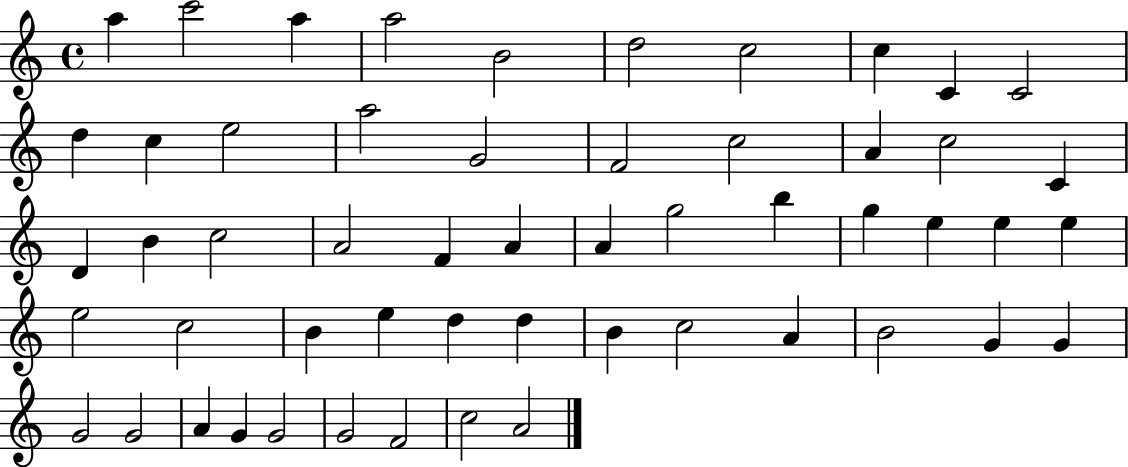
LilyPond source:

{
  \clef treble
  \time 4/4
  \defaultTimeSignature
  \key c \major
  a''4 c'''2 a''4 | a''2 b'2 | d''2 c''2 | c''4 c'4 c'2 | \break d''4 c''4 e''2 | a''2 g'2 | f'2 c''2 | a'4 c''2 c'4 | \break d'4 b'4 c''2 | a'2 f'4 a'4 | a'4 g''2 b''4 | g''4 e''4 e''4 e''4 | \break e''2 c''2 | b'4 e''4 d''4 d''4 | b'4 c''2 a'4 | b'2 g'4 g'4 | \break g'2 g'2 | a'4 g'4 g'2 | g'2 f'2 | c''2 a'2 | \break \bar "|."
}